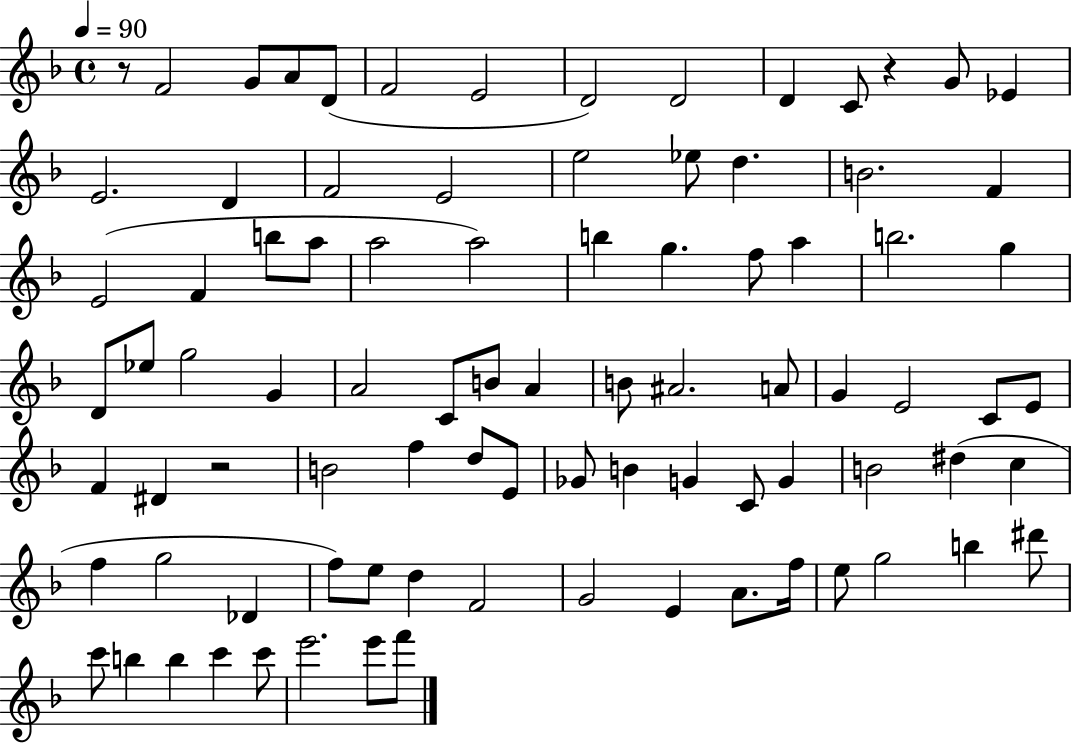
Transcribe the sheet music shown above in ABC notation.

X:1
T:
M:C
L:1/8
Q:1/4=90
K:F
z F4 G A (D | F4 E4 | D4) D4 | D2 C z2 G _E2 |
E6 D2 | F4 E4 | e4 _e d3 | =B6 F2 |
(E4 F2 =b a | a4 a4) | =b2 g3 f a2 | =b6 g2 |
D _e g4 G2 | A4 C =B A2 | =B ^A6 =A | G2 E4 C E |
F2 ^D2 z4 | =B4 f2 d E | _G =B2 =G2 C =G2 | =B4 (^d2 c2 |
f2 g4 _D2 | f) e d2 F4 | G4 E2 A3/2 f/2 | e g4 =b2 ^d' |
c' =b2 =b2 c'2 c' | e'6 e' f' |]